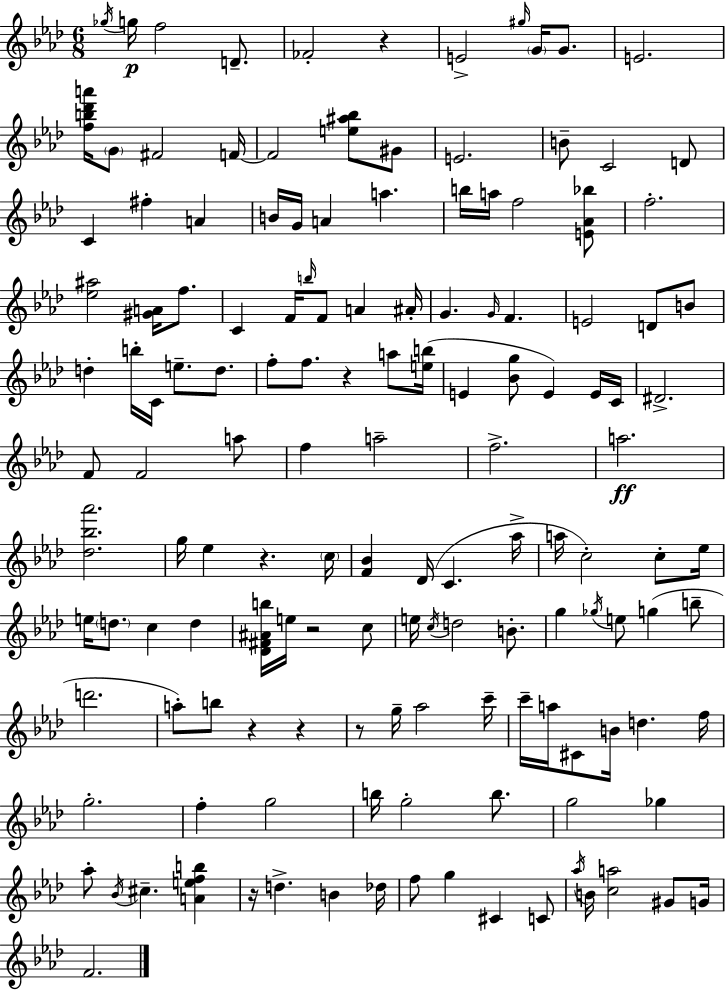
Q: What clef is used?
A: treble